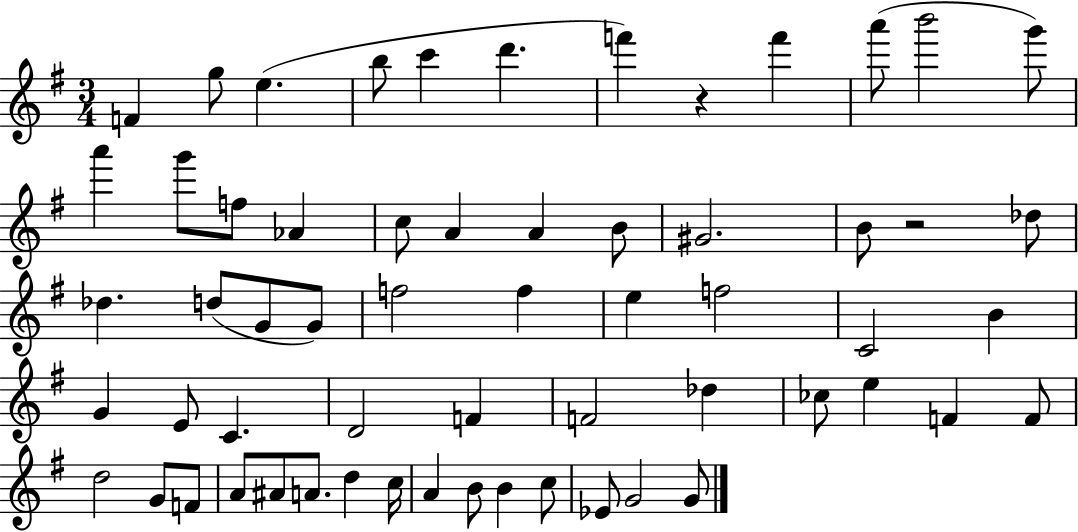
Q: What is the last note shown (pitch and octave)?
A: G4